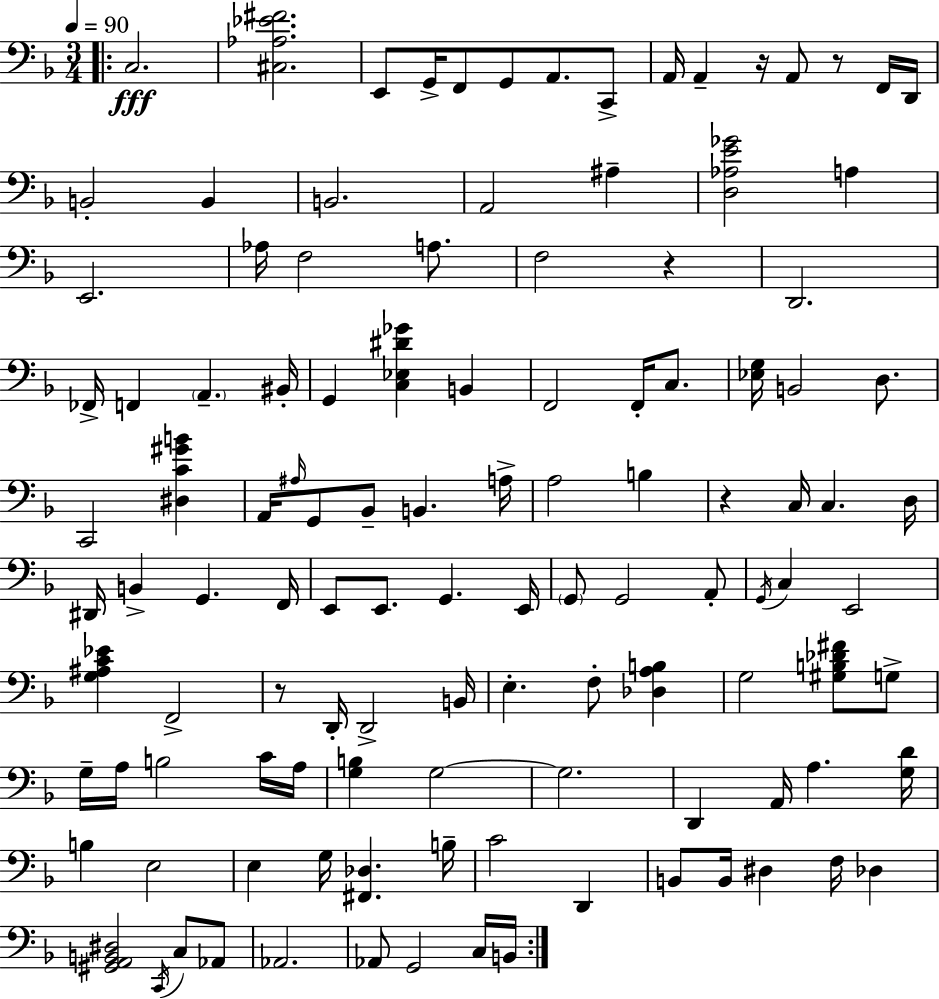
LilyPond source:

{
  \clef bass
  \numericTimeSignature
  \time 3/4
  \key f \major
  \tempo 4 = 90
  \repeat volta 2 { \bar ".|:" c2.\fff | <cis aes ees' fis'>2. | e,8 g,16-> f,8 g,8 a,8. c,8-> | a,16 a,4-- r16 a,8 r8 f,16 d,16 | \break b,2-. b,4 | b,2. | a,2 ais4-- | <d aes e' ges'>2 a4 | \break e,2. | aes16 f2 a8. | f2 r4 | d,2. | \break fes,16-> f,4 \parenthesize a,4.-- bis,16-. | g,4 <c ees dis' ges'>4 b,4 | f,2 f,16-. c8. | <ees g>16 b,2 d8. | \break c,2 <dis c' gis' b'>4 | a,16 \grace { ais16 } g,8 bes,8-- b,4. a16-> | a2 b4 | r4 c16 c4. d16 | \break dis,16 b,4-> g,4. f,16 | e,8 e,8. g,4. e,16 | \parenthesize g,8 g,2 a,8-. | \acciaccatura { g,16 } c4 e,2 | \break <g ais c' ees'>4 f,2-> | r8 d,16-. d,2-> b,16 | e4.-. f8-. <des a b>4 | g2 <gis b des' fis'>8 g8-> | \break g16-- a16 b2 c'16 a16 | <g b>4 g2~ | g2. | d,4 a,16 a4. <g d'>16 | \break b4 e2 | e4 g16 <fis, des>4. b16-- | c'2 d,4 | b,8 b,16 dis4 f16 des4 | \break <gis, a, b, dis>2 \acciaccatura { c,16 } c8 aes,8 | aes,2. | aes,8 g,2 c16 b,16 | }
}